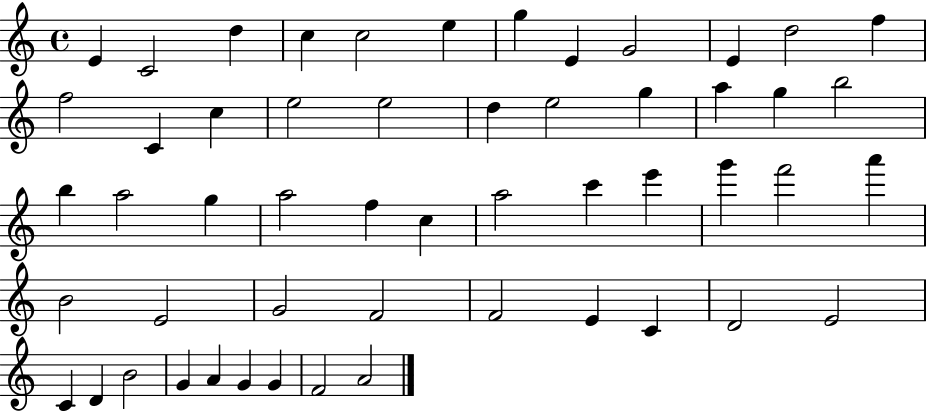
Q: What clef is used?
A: treble